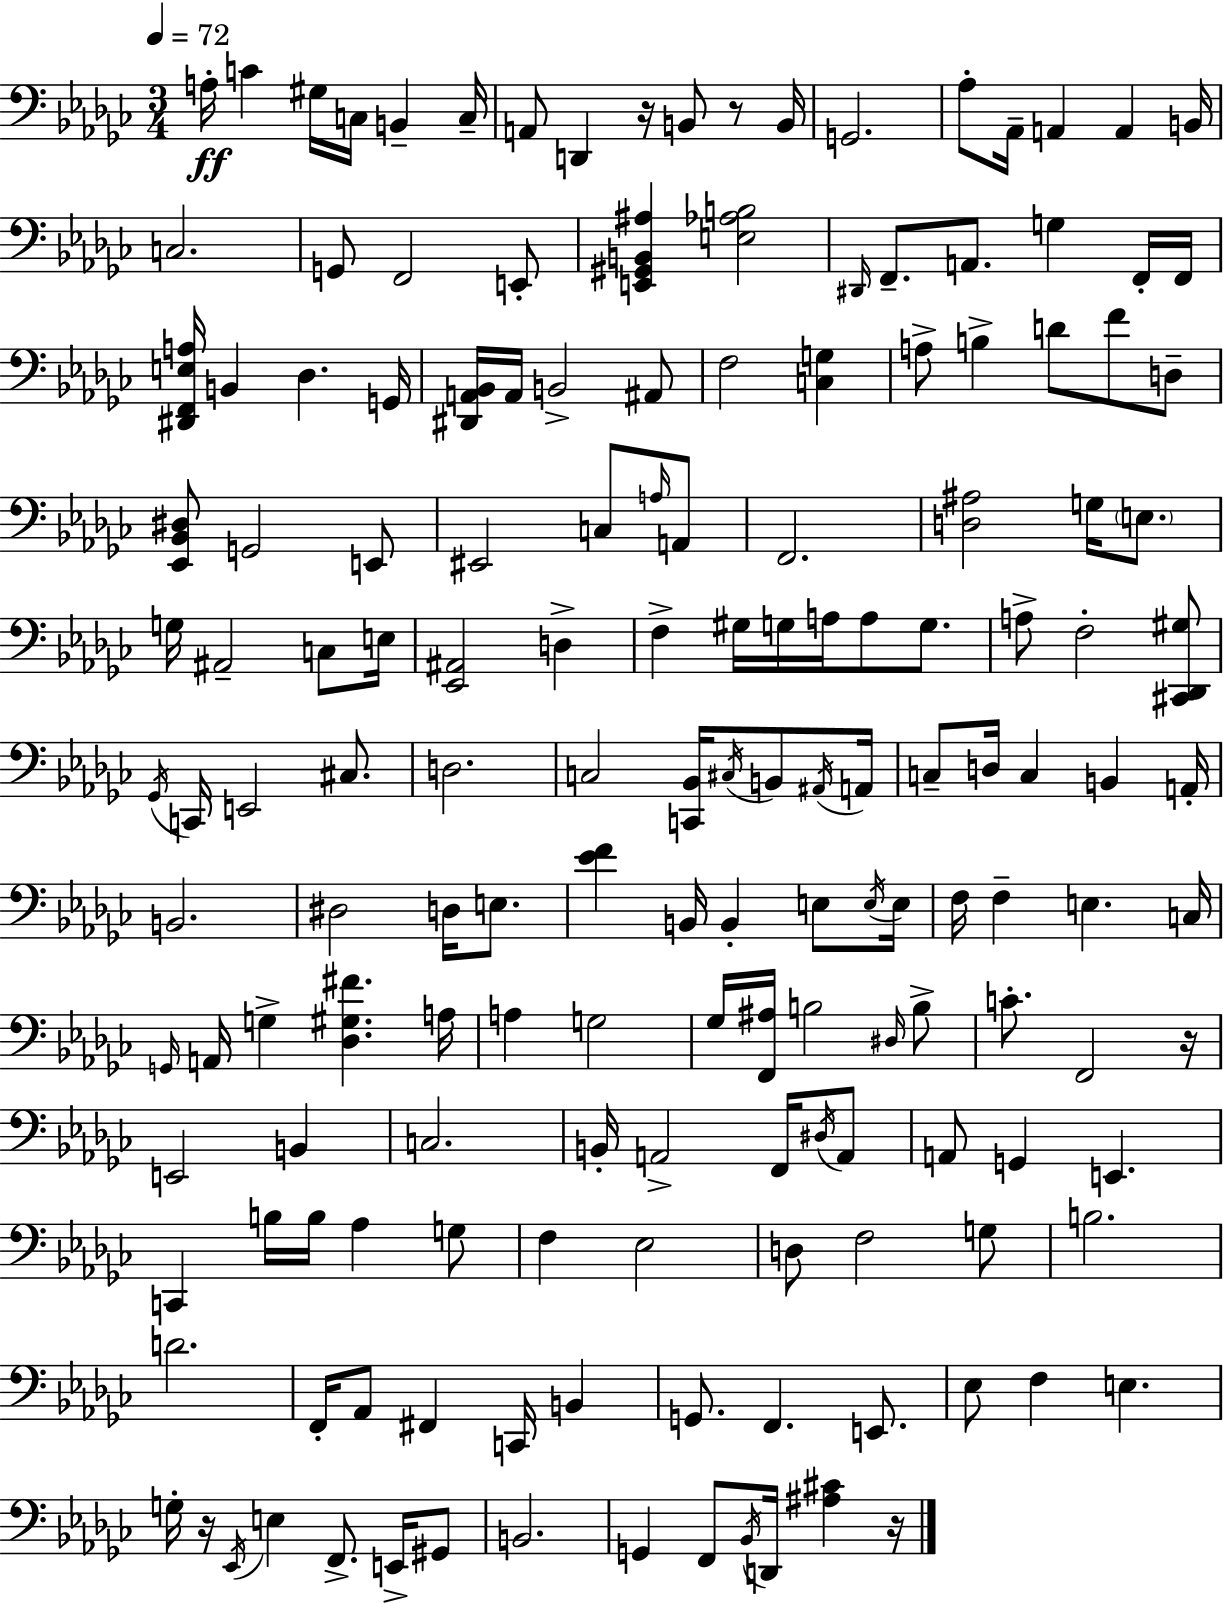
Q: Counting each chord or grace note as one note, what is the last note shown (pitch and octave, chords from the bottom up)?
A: [A#3,C#4]